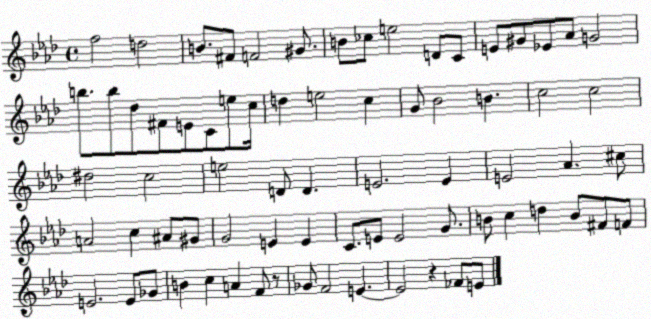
X:1
T:
M:C
L:1/8
K:Ab
f4 =d4 | =B3/2 ^F =F4 ^G3/2 | =B _c =e4 =D =C | =E ^G _E A =G4 |
=b3/2 =b d ^F =E C =e c/2 | =d2 =e4 c2 | G B4 =B3 | c4 c4 |
^d4 c4 | =e4 =D =D3 | =E6 =E2 | =E4 A3 ^c |
=A4 c2 ^A ^G | G4 =E2 =E2 | C3/2 =E =E4 G3/2 | =B c2 =d2 =B ^F =F |
=E6 =E _G | =B2 c2 =A2 F z | _G F4 =E3- | =E4 z2 _F =E |]